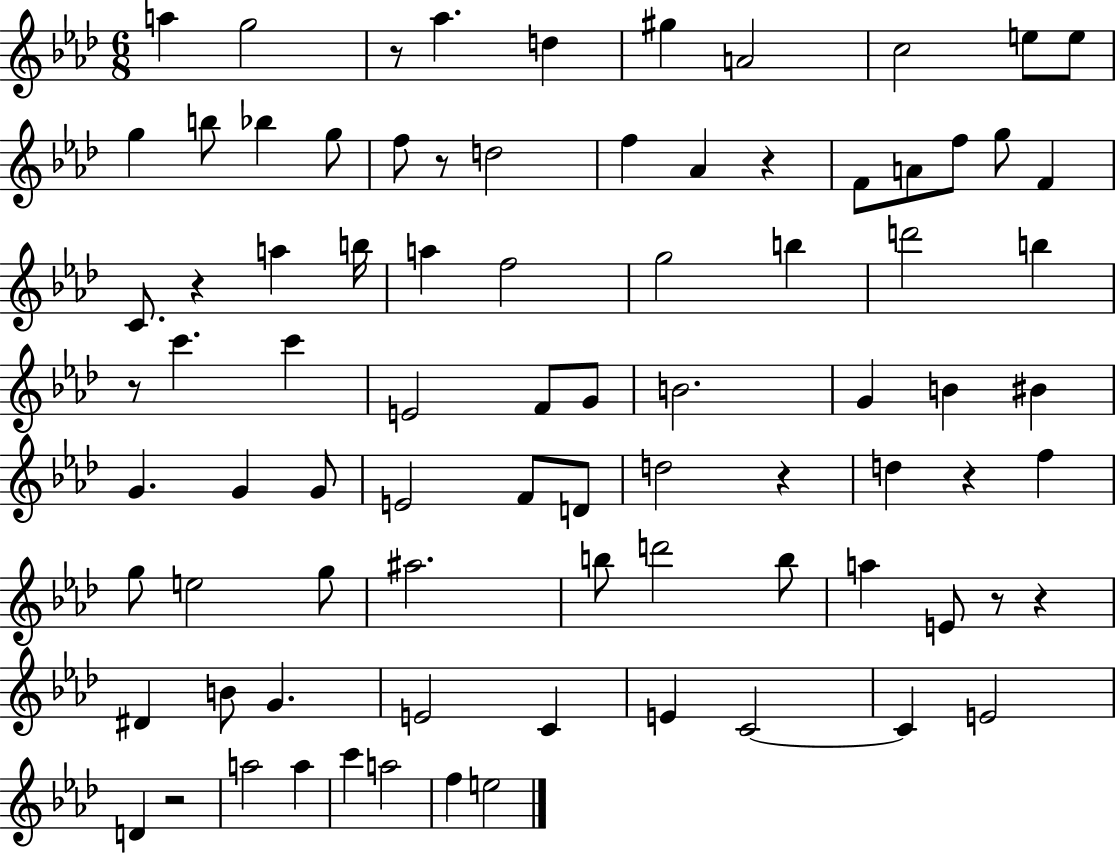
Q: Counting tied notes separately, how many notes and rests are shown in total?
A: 84